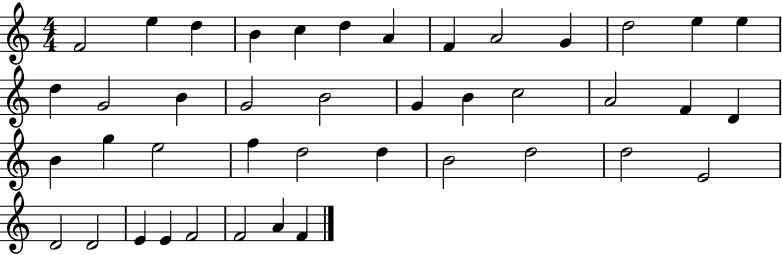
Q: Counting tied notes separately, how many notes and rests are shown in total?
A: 42